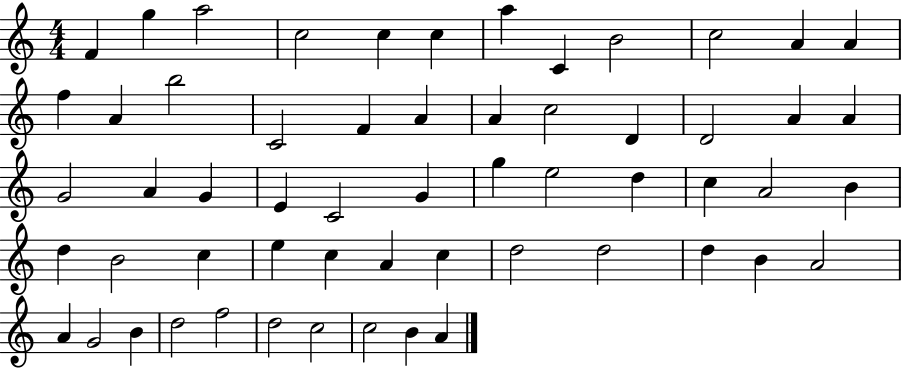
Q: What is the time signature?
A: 4/4